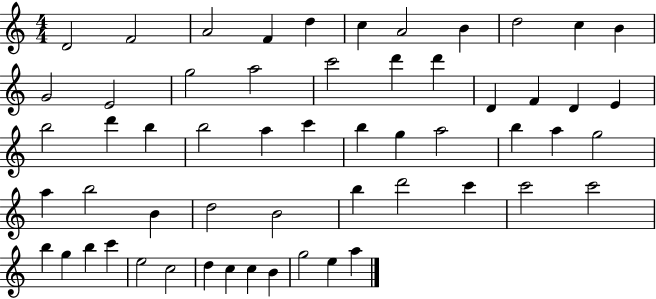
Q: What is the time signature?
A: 4/4